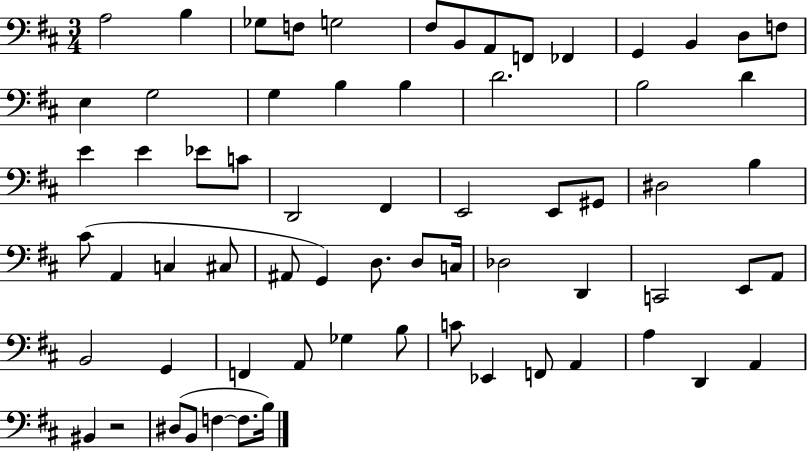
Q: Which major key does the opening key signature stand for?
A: D major